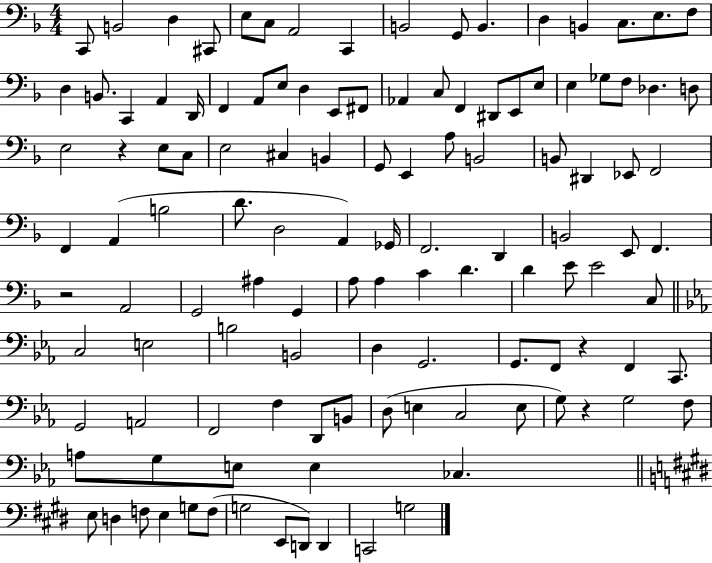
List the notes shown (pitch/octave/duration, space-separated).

C2/e B2/h D3/q C#2/e E3/e C3/e A2/h C2/q B2/h G2/e B2/q. D3/q B2/q C3/e. E3/e. F3/e D3/q B2/e. C2/q A2/q D2/s F2/q A2/e E3/e D3/q E2/e F#2/e Ab2/q C3/e F2/q D#2/e E2/e E3/e E3/q Gb3/e F3/e Db3/q. D3/e E3/h R/q E3/e C3/e E3/h C#3/q B2/q G2/e E2/q A3/e B2/h B2/e D#2/q Eb2/e F2/h F2/q A2/q B3/h D4/e. D3/h A2/q Gb2/s F2/h. D2/q B2/h E2/e F2/q. R/h A2/h G2/h A#3/q G2/q A3/e A3/q C4/q D4/q. D4/q E4/e E4/h C3/e C3/h E3/h B3/h B2/h D3/q G2/h. G2/e. F2/e R/q F2/q C2/e. G2/h A2/h F2/h F3/q D2/e B2/e D3/e E3/q C3/h E3/e G3/e R/q G3/h F3/e A3/e G3/e E3/e E3/q Cb3/q. E3/e D3/q F3/e E3/q G3/e F3/e G3/h E2/e D2/e D2/q C2/h G3/h